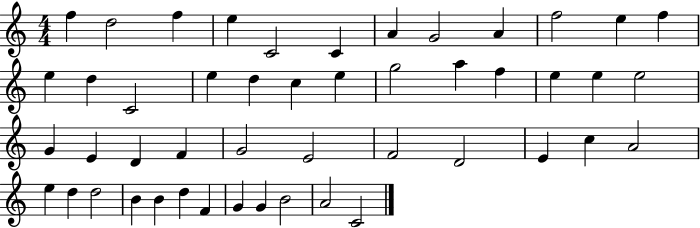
F5/q D5/h F5/q E5/q C4/h C4/q A4/q G4/h A4/q F5/h E5/q F5/q E5/q D5/q C4/h E5/q D5/q C5/q E5/q G5/h A5/q F5/q E5/q E5/q E5/h G4/q E4/q D4/q F4/q G4/h E4/h F4/h D4/h E4/q C5/q A4/h E5/q D5/q D5/h B4/q B4/q D5/q F4/q G4/q G4/q B4/h A4/h C4/h